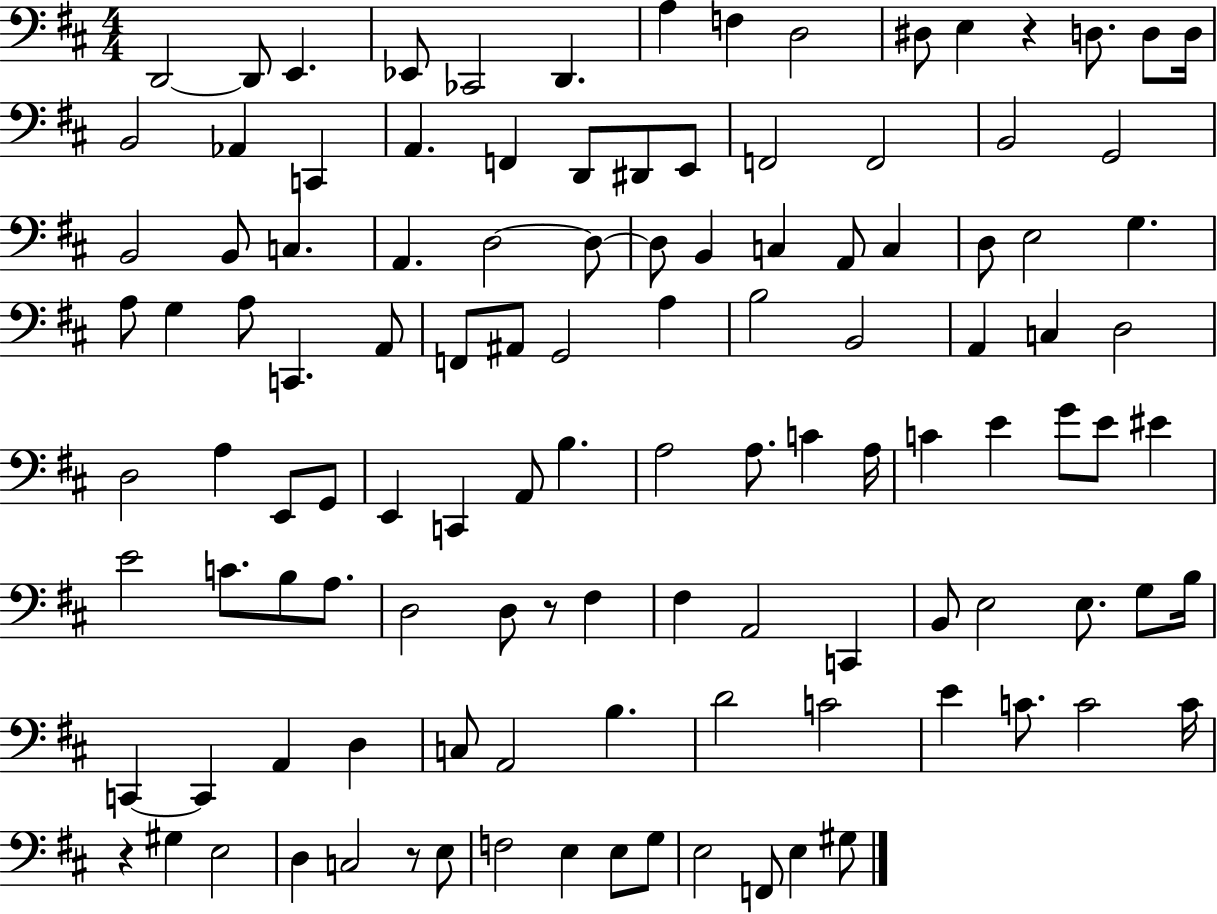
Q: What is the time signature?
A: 4/4